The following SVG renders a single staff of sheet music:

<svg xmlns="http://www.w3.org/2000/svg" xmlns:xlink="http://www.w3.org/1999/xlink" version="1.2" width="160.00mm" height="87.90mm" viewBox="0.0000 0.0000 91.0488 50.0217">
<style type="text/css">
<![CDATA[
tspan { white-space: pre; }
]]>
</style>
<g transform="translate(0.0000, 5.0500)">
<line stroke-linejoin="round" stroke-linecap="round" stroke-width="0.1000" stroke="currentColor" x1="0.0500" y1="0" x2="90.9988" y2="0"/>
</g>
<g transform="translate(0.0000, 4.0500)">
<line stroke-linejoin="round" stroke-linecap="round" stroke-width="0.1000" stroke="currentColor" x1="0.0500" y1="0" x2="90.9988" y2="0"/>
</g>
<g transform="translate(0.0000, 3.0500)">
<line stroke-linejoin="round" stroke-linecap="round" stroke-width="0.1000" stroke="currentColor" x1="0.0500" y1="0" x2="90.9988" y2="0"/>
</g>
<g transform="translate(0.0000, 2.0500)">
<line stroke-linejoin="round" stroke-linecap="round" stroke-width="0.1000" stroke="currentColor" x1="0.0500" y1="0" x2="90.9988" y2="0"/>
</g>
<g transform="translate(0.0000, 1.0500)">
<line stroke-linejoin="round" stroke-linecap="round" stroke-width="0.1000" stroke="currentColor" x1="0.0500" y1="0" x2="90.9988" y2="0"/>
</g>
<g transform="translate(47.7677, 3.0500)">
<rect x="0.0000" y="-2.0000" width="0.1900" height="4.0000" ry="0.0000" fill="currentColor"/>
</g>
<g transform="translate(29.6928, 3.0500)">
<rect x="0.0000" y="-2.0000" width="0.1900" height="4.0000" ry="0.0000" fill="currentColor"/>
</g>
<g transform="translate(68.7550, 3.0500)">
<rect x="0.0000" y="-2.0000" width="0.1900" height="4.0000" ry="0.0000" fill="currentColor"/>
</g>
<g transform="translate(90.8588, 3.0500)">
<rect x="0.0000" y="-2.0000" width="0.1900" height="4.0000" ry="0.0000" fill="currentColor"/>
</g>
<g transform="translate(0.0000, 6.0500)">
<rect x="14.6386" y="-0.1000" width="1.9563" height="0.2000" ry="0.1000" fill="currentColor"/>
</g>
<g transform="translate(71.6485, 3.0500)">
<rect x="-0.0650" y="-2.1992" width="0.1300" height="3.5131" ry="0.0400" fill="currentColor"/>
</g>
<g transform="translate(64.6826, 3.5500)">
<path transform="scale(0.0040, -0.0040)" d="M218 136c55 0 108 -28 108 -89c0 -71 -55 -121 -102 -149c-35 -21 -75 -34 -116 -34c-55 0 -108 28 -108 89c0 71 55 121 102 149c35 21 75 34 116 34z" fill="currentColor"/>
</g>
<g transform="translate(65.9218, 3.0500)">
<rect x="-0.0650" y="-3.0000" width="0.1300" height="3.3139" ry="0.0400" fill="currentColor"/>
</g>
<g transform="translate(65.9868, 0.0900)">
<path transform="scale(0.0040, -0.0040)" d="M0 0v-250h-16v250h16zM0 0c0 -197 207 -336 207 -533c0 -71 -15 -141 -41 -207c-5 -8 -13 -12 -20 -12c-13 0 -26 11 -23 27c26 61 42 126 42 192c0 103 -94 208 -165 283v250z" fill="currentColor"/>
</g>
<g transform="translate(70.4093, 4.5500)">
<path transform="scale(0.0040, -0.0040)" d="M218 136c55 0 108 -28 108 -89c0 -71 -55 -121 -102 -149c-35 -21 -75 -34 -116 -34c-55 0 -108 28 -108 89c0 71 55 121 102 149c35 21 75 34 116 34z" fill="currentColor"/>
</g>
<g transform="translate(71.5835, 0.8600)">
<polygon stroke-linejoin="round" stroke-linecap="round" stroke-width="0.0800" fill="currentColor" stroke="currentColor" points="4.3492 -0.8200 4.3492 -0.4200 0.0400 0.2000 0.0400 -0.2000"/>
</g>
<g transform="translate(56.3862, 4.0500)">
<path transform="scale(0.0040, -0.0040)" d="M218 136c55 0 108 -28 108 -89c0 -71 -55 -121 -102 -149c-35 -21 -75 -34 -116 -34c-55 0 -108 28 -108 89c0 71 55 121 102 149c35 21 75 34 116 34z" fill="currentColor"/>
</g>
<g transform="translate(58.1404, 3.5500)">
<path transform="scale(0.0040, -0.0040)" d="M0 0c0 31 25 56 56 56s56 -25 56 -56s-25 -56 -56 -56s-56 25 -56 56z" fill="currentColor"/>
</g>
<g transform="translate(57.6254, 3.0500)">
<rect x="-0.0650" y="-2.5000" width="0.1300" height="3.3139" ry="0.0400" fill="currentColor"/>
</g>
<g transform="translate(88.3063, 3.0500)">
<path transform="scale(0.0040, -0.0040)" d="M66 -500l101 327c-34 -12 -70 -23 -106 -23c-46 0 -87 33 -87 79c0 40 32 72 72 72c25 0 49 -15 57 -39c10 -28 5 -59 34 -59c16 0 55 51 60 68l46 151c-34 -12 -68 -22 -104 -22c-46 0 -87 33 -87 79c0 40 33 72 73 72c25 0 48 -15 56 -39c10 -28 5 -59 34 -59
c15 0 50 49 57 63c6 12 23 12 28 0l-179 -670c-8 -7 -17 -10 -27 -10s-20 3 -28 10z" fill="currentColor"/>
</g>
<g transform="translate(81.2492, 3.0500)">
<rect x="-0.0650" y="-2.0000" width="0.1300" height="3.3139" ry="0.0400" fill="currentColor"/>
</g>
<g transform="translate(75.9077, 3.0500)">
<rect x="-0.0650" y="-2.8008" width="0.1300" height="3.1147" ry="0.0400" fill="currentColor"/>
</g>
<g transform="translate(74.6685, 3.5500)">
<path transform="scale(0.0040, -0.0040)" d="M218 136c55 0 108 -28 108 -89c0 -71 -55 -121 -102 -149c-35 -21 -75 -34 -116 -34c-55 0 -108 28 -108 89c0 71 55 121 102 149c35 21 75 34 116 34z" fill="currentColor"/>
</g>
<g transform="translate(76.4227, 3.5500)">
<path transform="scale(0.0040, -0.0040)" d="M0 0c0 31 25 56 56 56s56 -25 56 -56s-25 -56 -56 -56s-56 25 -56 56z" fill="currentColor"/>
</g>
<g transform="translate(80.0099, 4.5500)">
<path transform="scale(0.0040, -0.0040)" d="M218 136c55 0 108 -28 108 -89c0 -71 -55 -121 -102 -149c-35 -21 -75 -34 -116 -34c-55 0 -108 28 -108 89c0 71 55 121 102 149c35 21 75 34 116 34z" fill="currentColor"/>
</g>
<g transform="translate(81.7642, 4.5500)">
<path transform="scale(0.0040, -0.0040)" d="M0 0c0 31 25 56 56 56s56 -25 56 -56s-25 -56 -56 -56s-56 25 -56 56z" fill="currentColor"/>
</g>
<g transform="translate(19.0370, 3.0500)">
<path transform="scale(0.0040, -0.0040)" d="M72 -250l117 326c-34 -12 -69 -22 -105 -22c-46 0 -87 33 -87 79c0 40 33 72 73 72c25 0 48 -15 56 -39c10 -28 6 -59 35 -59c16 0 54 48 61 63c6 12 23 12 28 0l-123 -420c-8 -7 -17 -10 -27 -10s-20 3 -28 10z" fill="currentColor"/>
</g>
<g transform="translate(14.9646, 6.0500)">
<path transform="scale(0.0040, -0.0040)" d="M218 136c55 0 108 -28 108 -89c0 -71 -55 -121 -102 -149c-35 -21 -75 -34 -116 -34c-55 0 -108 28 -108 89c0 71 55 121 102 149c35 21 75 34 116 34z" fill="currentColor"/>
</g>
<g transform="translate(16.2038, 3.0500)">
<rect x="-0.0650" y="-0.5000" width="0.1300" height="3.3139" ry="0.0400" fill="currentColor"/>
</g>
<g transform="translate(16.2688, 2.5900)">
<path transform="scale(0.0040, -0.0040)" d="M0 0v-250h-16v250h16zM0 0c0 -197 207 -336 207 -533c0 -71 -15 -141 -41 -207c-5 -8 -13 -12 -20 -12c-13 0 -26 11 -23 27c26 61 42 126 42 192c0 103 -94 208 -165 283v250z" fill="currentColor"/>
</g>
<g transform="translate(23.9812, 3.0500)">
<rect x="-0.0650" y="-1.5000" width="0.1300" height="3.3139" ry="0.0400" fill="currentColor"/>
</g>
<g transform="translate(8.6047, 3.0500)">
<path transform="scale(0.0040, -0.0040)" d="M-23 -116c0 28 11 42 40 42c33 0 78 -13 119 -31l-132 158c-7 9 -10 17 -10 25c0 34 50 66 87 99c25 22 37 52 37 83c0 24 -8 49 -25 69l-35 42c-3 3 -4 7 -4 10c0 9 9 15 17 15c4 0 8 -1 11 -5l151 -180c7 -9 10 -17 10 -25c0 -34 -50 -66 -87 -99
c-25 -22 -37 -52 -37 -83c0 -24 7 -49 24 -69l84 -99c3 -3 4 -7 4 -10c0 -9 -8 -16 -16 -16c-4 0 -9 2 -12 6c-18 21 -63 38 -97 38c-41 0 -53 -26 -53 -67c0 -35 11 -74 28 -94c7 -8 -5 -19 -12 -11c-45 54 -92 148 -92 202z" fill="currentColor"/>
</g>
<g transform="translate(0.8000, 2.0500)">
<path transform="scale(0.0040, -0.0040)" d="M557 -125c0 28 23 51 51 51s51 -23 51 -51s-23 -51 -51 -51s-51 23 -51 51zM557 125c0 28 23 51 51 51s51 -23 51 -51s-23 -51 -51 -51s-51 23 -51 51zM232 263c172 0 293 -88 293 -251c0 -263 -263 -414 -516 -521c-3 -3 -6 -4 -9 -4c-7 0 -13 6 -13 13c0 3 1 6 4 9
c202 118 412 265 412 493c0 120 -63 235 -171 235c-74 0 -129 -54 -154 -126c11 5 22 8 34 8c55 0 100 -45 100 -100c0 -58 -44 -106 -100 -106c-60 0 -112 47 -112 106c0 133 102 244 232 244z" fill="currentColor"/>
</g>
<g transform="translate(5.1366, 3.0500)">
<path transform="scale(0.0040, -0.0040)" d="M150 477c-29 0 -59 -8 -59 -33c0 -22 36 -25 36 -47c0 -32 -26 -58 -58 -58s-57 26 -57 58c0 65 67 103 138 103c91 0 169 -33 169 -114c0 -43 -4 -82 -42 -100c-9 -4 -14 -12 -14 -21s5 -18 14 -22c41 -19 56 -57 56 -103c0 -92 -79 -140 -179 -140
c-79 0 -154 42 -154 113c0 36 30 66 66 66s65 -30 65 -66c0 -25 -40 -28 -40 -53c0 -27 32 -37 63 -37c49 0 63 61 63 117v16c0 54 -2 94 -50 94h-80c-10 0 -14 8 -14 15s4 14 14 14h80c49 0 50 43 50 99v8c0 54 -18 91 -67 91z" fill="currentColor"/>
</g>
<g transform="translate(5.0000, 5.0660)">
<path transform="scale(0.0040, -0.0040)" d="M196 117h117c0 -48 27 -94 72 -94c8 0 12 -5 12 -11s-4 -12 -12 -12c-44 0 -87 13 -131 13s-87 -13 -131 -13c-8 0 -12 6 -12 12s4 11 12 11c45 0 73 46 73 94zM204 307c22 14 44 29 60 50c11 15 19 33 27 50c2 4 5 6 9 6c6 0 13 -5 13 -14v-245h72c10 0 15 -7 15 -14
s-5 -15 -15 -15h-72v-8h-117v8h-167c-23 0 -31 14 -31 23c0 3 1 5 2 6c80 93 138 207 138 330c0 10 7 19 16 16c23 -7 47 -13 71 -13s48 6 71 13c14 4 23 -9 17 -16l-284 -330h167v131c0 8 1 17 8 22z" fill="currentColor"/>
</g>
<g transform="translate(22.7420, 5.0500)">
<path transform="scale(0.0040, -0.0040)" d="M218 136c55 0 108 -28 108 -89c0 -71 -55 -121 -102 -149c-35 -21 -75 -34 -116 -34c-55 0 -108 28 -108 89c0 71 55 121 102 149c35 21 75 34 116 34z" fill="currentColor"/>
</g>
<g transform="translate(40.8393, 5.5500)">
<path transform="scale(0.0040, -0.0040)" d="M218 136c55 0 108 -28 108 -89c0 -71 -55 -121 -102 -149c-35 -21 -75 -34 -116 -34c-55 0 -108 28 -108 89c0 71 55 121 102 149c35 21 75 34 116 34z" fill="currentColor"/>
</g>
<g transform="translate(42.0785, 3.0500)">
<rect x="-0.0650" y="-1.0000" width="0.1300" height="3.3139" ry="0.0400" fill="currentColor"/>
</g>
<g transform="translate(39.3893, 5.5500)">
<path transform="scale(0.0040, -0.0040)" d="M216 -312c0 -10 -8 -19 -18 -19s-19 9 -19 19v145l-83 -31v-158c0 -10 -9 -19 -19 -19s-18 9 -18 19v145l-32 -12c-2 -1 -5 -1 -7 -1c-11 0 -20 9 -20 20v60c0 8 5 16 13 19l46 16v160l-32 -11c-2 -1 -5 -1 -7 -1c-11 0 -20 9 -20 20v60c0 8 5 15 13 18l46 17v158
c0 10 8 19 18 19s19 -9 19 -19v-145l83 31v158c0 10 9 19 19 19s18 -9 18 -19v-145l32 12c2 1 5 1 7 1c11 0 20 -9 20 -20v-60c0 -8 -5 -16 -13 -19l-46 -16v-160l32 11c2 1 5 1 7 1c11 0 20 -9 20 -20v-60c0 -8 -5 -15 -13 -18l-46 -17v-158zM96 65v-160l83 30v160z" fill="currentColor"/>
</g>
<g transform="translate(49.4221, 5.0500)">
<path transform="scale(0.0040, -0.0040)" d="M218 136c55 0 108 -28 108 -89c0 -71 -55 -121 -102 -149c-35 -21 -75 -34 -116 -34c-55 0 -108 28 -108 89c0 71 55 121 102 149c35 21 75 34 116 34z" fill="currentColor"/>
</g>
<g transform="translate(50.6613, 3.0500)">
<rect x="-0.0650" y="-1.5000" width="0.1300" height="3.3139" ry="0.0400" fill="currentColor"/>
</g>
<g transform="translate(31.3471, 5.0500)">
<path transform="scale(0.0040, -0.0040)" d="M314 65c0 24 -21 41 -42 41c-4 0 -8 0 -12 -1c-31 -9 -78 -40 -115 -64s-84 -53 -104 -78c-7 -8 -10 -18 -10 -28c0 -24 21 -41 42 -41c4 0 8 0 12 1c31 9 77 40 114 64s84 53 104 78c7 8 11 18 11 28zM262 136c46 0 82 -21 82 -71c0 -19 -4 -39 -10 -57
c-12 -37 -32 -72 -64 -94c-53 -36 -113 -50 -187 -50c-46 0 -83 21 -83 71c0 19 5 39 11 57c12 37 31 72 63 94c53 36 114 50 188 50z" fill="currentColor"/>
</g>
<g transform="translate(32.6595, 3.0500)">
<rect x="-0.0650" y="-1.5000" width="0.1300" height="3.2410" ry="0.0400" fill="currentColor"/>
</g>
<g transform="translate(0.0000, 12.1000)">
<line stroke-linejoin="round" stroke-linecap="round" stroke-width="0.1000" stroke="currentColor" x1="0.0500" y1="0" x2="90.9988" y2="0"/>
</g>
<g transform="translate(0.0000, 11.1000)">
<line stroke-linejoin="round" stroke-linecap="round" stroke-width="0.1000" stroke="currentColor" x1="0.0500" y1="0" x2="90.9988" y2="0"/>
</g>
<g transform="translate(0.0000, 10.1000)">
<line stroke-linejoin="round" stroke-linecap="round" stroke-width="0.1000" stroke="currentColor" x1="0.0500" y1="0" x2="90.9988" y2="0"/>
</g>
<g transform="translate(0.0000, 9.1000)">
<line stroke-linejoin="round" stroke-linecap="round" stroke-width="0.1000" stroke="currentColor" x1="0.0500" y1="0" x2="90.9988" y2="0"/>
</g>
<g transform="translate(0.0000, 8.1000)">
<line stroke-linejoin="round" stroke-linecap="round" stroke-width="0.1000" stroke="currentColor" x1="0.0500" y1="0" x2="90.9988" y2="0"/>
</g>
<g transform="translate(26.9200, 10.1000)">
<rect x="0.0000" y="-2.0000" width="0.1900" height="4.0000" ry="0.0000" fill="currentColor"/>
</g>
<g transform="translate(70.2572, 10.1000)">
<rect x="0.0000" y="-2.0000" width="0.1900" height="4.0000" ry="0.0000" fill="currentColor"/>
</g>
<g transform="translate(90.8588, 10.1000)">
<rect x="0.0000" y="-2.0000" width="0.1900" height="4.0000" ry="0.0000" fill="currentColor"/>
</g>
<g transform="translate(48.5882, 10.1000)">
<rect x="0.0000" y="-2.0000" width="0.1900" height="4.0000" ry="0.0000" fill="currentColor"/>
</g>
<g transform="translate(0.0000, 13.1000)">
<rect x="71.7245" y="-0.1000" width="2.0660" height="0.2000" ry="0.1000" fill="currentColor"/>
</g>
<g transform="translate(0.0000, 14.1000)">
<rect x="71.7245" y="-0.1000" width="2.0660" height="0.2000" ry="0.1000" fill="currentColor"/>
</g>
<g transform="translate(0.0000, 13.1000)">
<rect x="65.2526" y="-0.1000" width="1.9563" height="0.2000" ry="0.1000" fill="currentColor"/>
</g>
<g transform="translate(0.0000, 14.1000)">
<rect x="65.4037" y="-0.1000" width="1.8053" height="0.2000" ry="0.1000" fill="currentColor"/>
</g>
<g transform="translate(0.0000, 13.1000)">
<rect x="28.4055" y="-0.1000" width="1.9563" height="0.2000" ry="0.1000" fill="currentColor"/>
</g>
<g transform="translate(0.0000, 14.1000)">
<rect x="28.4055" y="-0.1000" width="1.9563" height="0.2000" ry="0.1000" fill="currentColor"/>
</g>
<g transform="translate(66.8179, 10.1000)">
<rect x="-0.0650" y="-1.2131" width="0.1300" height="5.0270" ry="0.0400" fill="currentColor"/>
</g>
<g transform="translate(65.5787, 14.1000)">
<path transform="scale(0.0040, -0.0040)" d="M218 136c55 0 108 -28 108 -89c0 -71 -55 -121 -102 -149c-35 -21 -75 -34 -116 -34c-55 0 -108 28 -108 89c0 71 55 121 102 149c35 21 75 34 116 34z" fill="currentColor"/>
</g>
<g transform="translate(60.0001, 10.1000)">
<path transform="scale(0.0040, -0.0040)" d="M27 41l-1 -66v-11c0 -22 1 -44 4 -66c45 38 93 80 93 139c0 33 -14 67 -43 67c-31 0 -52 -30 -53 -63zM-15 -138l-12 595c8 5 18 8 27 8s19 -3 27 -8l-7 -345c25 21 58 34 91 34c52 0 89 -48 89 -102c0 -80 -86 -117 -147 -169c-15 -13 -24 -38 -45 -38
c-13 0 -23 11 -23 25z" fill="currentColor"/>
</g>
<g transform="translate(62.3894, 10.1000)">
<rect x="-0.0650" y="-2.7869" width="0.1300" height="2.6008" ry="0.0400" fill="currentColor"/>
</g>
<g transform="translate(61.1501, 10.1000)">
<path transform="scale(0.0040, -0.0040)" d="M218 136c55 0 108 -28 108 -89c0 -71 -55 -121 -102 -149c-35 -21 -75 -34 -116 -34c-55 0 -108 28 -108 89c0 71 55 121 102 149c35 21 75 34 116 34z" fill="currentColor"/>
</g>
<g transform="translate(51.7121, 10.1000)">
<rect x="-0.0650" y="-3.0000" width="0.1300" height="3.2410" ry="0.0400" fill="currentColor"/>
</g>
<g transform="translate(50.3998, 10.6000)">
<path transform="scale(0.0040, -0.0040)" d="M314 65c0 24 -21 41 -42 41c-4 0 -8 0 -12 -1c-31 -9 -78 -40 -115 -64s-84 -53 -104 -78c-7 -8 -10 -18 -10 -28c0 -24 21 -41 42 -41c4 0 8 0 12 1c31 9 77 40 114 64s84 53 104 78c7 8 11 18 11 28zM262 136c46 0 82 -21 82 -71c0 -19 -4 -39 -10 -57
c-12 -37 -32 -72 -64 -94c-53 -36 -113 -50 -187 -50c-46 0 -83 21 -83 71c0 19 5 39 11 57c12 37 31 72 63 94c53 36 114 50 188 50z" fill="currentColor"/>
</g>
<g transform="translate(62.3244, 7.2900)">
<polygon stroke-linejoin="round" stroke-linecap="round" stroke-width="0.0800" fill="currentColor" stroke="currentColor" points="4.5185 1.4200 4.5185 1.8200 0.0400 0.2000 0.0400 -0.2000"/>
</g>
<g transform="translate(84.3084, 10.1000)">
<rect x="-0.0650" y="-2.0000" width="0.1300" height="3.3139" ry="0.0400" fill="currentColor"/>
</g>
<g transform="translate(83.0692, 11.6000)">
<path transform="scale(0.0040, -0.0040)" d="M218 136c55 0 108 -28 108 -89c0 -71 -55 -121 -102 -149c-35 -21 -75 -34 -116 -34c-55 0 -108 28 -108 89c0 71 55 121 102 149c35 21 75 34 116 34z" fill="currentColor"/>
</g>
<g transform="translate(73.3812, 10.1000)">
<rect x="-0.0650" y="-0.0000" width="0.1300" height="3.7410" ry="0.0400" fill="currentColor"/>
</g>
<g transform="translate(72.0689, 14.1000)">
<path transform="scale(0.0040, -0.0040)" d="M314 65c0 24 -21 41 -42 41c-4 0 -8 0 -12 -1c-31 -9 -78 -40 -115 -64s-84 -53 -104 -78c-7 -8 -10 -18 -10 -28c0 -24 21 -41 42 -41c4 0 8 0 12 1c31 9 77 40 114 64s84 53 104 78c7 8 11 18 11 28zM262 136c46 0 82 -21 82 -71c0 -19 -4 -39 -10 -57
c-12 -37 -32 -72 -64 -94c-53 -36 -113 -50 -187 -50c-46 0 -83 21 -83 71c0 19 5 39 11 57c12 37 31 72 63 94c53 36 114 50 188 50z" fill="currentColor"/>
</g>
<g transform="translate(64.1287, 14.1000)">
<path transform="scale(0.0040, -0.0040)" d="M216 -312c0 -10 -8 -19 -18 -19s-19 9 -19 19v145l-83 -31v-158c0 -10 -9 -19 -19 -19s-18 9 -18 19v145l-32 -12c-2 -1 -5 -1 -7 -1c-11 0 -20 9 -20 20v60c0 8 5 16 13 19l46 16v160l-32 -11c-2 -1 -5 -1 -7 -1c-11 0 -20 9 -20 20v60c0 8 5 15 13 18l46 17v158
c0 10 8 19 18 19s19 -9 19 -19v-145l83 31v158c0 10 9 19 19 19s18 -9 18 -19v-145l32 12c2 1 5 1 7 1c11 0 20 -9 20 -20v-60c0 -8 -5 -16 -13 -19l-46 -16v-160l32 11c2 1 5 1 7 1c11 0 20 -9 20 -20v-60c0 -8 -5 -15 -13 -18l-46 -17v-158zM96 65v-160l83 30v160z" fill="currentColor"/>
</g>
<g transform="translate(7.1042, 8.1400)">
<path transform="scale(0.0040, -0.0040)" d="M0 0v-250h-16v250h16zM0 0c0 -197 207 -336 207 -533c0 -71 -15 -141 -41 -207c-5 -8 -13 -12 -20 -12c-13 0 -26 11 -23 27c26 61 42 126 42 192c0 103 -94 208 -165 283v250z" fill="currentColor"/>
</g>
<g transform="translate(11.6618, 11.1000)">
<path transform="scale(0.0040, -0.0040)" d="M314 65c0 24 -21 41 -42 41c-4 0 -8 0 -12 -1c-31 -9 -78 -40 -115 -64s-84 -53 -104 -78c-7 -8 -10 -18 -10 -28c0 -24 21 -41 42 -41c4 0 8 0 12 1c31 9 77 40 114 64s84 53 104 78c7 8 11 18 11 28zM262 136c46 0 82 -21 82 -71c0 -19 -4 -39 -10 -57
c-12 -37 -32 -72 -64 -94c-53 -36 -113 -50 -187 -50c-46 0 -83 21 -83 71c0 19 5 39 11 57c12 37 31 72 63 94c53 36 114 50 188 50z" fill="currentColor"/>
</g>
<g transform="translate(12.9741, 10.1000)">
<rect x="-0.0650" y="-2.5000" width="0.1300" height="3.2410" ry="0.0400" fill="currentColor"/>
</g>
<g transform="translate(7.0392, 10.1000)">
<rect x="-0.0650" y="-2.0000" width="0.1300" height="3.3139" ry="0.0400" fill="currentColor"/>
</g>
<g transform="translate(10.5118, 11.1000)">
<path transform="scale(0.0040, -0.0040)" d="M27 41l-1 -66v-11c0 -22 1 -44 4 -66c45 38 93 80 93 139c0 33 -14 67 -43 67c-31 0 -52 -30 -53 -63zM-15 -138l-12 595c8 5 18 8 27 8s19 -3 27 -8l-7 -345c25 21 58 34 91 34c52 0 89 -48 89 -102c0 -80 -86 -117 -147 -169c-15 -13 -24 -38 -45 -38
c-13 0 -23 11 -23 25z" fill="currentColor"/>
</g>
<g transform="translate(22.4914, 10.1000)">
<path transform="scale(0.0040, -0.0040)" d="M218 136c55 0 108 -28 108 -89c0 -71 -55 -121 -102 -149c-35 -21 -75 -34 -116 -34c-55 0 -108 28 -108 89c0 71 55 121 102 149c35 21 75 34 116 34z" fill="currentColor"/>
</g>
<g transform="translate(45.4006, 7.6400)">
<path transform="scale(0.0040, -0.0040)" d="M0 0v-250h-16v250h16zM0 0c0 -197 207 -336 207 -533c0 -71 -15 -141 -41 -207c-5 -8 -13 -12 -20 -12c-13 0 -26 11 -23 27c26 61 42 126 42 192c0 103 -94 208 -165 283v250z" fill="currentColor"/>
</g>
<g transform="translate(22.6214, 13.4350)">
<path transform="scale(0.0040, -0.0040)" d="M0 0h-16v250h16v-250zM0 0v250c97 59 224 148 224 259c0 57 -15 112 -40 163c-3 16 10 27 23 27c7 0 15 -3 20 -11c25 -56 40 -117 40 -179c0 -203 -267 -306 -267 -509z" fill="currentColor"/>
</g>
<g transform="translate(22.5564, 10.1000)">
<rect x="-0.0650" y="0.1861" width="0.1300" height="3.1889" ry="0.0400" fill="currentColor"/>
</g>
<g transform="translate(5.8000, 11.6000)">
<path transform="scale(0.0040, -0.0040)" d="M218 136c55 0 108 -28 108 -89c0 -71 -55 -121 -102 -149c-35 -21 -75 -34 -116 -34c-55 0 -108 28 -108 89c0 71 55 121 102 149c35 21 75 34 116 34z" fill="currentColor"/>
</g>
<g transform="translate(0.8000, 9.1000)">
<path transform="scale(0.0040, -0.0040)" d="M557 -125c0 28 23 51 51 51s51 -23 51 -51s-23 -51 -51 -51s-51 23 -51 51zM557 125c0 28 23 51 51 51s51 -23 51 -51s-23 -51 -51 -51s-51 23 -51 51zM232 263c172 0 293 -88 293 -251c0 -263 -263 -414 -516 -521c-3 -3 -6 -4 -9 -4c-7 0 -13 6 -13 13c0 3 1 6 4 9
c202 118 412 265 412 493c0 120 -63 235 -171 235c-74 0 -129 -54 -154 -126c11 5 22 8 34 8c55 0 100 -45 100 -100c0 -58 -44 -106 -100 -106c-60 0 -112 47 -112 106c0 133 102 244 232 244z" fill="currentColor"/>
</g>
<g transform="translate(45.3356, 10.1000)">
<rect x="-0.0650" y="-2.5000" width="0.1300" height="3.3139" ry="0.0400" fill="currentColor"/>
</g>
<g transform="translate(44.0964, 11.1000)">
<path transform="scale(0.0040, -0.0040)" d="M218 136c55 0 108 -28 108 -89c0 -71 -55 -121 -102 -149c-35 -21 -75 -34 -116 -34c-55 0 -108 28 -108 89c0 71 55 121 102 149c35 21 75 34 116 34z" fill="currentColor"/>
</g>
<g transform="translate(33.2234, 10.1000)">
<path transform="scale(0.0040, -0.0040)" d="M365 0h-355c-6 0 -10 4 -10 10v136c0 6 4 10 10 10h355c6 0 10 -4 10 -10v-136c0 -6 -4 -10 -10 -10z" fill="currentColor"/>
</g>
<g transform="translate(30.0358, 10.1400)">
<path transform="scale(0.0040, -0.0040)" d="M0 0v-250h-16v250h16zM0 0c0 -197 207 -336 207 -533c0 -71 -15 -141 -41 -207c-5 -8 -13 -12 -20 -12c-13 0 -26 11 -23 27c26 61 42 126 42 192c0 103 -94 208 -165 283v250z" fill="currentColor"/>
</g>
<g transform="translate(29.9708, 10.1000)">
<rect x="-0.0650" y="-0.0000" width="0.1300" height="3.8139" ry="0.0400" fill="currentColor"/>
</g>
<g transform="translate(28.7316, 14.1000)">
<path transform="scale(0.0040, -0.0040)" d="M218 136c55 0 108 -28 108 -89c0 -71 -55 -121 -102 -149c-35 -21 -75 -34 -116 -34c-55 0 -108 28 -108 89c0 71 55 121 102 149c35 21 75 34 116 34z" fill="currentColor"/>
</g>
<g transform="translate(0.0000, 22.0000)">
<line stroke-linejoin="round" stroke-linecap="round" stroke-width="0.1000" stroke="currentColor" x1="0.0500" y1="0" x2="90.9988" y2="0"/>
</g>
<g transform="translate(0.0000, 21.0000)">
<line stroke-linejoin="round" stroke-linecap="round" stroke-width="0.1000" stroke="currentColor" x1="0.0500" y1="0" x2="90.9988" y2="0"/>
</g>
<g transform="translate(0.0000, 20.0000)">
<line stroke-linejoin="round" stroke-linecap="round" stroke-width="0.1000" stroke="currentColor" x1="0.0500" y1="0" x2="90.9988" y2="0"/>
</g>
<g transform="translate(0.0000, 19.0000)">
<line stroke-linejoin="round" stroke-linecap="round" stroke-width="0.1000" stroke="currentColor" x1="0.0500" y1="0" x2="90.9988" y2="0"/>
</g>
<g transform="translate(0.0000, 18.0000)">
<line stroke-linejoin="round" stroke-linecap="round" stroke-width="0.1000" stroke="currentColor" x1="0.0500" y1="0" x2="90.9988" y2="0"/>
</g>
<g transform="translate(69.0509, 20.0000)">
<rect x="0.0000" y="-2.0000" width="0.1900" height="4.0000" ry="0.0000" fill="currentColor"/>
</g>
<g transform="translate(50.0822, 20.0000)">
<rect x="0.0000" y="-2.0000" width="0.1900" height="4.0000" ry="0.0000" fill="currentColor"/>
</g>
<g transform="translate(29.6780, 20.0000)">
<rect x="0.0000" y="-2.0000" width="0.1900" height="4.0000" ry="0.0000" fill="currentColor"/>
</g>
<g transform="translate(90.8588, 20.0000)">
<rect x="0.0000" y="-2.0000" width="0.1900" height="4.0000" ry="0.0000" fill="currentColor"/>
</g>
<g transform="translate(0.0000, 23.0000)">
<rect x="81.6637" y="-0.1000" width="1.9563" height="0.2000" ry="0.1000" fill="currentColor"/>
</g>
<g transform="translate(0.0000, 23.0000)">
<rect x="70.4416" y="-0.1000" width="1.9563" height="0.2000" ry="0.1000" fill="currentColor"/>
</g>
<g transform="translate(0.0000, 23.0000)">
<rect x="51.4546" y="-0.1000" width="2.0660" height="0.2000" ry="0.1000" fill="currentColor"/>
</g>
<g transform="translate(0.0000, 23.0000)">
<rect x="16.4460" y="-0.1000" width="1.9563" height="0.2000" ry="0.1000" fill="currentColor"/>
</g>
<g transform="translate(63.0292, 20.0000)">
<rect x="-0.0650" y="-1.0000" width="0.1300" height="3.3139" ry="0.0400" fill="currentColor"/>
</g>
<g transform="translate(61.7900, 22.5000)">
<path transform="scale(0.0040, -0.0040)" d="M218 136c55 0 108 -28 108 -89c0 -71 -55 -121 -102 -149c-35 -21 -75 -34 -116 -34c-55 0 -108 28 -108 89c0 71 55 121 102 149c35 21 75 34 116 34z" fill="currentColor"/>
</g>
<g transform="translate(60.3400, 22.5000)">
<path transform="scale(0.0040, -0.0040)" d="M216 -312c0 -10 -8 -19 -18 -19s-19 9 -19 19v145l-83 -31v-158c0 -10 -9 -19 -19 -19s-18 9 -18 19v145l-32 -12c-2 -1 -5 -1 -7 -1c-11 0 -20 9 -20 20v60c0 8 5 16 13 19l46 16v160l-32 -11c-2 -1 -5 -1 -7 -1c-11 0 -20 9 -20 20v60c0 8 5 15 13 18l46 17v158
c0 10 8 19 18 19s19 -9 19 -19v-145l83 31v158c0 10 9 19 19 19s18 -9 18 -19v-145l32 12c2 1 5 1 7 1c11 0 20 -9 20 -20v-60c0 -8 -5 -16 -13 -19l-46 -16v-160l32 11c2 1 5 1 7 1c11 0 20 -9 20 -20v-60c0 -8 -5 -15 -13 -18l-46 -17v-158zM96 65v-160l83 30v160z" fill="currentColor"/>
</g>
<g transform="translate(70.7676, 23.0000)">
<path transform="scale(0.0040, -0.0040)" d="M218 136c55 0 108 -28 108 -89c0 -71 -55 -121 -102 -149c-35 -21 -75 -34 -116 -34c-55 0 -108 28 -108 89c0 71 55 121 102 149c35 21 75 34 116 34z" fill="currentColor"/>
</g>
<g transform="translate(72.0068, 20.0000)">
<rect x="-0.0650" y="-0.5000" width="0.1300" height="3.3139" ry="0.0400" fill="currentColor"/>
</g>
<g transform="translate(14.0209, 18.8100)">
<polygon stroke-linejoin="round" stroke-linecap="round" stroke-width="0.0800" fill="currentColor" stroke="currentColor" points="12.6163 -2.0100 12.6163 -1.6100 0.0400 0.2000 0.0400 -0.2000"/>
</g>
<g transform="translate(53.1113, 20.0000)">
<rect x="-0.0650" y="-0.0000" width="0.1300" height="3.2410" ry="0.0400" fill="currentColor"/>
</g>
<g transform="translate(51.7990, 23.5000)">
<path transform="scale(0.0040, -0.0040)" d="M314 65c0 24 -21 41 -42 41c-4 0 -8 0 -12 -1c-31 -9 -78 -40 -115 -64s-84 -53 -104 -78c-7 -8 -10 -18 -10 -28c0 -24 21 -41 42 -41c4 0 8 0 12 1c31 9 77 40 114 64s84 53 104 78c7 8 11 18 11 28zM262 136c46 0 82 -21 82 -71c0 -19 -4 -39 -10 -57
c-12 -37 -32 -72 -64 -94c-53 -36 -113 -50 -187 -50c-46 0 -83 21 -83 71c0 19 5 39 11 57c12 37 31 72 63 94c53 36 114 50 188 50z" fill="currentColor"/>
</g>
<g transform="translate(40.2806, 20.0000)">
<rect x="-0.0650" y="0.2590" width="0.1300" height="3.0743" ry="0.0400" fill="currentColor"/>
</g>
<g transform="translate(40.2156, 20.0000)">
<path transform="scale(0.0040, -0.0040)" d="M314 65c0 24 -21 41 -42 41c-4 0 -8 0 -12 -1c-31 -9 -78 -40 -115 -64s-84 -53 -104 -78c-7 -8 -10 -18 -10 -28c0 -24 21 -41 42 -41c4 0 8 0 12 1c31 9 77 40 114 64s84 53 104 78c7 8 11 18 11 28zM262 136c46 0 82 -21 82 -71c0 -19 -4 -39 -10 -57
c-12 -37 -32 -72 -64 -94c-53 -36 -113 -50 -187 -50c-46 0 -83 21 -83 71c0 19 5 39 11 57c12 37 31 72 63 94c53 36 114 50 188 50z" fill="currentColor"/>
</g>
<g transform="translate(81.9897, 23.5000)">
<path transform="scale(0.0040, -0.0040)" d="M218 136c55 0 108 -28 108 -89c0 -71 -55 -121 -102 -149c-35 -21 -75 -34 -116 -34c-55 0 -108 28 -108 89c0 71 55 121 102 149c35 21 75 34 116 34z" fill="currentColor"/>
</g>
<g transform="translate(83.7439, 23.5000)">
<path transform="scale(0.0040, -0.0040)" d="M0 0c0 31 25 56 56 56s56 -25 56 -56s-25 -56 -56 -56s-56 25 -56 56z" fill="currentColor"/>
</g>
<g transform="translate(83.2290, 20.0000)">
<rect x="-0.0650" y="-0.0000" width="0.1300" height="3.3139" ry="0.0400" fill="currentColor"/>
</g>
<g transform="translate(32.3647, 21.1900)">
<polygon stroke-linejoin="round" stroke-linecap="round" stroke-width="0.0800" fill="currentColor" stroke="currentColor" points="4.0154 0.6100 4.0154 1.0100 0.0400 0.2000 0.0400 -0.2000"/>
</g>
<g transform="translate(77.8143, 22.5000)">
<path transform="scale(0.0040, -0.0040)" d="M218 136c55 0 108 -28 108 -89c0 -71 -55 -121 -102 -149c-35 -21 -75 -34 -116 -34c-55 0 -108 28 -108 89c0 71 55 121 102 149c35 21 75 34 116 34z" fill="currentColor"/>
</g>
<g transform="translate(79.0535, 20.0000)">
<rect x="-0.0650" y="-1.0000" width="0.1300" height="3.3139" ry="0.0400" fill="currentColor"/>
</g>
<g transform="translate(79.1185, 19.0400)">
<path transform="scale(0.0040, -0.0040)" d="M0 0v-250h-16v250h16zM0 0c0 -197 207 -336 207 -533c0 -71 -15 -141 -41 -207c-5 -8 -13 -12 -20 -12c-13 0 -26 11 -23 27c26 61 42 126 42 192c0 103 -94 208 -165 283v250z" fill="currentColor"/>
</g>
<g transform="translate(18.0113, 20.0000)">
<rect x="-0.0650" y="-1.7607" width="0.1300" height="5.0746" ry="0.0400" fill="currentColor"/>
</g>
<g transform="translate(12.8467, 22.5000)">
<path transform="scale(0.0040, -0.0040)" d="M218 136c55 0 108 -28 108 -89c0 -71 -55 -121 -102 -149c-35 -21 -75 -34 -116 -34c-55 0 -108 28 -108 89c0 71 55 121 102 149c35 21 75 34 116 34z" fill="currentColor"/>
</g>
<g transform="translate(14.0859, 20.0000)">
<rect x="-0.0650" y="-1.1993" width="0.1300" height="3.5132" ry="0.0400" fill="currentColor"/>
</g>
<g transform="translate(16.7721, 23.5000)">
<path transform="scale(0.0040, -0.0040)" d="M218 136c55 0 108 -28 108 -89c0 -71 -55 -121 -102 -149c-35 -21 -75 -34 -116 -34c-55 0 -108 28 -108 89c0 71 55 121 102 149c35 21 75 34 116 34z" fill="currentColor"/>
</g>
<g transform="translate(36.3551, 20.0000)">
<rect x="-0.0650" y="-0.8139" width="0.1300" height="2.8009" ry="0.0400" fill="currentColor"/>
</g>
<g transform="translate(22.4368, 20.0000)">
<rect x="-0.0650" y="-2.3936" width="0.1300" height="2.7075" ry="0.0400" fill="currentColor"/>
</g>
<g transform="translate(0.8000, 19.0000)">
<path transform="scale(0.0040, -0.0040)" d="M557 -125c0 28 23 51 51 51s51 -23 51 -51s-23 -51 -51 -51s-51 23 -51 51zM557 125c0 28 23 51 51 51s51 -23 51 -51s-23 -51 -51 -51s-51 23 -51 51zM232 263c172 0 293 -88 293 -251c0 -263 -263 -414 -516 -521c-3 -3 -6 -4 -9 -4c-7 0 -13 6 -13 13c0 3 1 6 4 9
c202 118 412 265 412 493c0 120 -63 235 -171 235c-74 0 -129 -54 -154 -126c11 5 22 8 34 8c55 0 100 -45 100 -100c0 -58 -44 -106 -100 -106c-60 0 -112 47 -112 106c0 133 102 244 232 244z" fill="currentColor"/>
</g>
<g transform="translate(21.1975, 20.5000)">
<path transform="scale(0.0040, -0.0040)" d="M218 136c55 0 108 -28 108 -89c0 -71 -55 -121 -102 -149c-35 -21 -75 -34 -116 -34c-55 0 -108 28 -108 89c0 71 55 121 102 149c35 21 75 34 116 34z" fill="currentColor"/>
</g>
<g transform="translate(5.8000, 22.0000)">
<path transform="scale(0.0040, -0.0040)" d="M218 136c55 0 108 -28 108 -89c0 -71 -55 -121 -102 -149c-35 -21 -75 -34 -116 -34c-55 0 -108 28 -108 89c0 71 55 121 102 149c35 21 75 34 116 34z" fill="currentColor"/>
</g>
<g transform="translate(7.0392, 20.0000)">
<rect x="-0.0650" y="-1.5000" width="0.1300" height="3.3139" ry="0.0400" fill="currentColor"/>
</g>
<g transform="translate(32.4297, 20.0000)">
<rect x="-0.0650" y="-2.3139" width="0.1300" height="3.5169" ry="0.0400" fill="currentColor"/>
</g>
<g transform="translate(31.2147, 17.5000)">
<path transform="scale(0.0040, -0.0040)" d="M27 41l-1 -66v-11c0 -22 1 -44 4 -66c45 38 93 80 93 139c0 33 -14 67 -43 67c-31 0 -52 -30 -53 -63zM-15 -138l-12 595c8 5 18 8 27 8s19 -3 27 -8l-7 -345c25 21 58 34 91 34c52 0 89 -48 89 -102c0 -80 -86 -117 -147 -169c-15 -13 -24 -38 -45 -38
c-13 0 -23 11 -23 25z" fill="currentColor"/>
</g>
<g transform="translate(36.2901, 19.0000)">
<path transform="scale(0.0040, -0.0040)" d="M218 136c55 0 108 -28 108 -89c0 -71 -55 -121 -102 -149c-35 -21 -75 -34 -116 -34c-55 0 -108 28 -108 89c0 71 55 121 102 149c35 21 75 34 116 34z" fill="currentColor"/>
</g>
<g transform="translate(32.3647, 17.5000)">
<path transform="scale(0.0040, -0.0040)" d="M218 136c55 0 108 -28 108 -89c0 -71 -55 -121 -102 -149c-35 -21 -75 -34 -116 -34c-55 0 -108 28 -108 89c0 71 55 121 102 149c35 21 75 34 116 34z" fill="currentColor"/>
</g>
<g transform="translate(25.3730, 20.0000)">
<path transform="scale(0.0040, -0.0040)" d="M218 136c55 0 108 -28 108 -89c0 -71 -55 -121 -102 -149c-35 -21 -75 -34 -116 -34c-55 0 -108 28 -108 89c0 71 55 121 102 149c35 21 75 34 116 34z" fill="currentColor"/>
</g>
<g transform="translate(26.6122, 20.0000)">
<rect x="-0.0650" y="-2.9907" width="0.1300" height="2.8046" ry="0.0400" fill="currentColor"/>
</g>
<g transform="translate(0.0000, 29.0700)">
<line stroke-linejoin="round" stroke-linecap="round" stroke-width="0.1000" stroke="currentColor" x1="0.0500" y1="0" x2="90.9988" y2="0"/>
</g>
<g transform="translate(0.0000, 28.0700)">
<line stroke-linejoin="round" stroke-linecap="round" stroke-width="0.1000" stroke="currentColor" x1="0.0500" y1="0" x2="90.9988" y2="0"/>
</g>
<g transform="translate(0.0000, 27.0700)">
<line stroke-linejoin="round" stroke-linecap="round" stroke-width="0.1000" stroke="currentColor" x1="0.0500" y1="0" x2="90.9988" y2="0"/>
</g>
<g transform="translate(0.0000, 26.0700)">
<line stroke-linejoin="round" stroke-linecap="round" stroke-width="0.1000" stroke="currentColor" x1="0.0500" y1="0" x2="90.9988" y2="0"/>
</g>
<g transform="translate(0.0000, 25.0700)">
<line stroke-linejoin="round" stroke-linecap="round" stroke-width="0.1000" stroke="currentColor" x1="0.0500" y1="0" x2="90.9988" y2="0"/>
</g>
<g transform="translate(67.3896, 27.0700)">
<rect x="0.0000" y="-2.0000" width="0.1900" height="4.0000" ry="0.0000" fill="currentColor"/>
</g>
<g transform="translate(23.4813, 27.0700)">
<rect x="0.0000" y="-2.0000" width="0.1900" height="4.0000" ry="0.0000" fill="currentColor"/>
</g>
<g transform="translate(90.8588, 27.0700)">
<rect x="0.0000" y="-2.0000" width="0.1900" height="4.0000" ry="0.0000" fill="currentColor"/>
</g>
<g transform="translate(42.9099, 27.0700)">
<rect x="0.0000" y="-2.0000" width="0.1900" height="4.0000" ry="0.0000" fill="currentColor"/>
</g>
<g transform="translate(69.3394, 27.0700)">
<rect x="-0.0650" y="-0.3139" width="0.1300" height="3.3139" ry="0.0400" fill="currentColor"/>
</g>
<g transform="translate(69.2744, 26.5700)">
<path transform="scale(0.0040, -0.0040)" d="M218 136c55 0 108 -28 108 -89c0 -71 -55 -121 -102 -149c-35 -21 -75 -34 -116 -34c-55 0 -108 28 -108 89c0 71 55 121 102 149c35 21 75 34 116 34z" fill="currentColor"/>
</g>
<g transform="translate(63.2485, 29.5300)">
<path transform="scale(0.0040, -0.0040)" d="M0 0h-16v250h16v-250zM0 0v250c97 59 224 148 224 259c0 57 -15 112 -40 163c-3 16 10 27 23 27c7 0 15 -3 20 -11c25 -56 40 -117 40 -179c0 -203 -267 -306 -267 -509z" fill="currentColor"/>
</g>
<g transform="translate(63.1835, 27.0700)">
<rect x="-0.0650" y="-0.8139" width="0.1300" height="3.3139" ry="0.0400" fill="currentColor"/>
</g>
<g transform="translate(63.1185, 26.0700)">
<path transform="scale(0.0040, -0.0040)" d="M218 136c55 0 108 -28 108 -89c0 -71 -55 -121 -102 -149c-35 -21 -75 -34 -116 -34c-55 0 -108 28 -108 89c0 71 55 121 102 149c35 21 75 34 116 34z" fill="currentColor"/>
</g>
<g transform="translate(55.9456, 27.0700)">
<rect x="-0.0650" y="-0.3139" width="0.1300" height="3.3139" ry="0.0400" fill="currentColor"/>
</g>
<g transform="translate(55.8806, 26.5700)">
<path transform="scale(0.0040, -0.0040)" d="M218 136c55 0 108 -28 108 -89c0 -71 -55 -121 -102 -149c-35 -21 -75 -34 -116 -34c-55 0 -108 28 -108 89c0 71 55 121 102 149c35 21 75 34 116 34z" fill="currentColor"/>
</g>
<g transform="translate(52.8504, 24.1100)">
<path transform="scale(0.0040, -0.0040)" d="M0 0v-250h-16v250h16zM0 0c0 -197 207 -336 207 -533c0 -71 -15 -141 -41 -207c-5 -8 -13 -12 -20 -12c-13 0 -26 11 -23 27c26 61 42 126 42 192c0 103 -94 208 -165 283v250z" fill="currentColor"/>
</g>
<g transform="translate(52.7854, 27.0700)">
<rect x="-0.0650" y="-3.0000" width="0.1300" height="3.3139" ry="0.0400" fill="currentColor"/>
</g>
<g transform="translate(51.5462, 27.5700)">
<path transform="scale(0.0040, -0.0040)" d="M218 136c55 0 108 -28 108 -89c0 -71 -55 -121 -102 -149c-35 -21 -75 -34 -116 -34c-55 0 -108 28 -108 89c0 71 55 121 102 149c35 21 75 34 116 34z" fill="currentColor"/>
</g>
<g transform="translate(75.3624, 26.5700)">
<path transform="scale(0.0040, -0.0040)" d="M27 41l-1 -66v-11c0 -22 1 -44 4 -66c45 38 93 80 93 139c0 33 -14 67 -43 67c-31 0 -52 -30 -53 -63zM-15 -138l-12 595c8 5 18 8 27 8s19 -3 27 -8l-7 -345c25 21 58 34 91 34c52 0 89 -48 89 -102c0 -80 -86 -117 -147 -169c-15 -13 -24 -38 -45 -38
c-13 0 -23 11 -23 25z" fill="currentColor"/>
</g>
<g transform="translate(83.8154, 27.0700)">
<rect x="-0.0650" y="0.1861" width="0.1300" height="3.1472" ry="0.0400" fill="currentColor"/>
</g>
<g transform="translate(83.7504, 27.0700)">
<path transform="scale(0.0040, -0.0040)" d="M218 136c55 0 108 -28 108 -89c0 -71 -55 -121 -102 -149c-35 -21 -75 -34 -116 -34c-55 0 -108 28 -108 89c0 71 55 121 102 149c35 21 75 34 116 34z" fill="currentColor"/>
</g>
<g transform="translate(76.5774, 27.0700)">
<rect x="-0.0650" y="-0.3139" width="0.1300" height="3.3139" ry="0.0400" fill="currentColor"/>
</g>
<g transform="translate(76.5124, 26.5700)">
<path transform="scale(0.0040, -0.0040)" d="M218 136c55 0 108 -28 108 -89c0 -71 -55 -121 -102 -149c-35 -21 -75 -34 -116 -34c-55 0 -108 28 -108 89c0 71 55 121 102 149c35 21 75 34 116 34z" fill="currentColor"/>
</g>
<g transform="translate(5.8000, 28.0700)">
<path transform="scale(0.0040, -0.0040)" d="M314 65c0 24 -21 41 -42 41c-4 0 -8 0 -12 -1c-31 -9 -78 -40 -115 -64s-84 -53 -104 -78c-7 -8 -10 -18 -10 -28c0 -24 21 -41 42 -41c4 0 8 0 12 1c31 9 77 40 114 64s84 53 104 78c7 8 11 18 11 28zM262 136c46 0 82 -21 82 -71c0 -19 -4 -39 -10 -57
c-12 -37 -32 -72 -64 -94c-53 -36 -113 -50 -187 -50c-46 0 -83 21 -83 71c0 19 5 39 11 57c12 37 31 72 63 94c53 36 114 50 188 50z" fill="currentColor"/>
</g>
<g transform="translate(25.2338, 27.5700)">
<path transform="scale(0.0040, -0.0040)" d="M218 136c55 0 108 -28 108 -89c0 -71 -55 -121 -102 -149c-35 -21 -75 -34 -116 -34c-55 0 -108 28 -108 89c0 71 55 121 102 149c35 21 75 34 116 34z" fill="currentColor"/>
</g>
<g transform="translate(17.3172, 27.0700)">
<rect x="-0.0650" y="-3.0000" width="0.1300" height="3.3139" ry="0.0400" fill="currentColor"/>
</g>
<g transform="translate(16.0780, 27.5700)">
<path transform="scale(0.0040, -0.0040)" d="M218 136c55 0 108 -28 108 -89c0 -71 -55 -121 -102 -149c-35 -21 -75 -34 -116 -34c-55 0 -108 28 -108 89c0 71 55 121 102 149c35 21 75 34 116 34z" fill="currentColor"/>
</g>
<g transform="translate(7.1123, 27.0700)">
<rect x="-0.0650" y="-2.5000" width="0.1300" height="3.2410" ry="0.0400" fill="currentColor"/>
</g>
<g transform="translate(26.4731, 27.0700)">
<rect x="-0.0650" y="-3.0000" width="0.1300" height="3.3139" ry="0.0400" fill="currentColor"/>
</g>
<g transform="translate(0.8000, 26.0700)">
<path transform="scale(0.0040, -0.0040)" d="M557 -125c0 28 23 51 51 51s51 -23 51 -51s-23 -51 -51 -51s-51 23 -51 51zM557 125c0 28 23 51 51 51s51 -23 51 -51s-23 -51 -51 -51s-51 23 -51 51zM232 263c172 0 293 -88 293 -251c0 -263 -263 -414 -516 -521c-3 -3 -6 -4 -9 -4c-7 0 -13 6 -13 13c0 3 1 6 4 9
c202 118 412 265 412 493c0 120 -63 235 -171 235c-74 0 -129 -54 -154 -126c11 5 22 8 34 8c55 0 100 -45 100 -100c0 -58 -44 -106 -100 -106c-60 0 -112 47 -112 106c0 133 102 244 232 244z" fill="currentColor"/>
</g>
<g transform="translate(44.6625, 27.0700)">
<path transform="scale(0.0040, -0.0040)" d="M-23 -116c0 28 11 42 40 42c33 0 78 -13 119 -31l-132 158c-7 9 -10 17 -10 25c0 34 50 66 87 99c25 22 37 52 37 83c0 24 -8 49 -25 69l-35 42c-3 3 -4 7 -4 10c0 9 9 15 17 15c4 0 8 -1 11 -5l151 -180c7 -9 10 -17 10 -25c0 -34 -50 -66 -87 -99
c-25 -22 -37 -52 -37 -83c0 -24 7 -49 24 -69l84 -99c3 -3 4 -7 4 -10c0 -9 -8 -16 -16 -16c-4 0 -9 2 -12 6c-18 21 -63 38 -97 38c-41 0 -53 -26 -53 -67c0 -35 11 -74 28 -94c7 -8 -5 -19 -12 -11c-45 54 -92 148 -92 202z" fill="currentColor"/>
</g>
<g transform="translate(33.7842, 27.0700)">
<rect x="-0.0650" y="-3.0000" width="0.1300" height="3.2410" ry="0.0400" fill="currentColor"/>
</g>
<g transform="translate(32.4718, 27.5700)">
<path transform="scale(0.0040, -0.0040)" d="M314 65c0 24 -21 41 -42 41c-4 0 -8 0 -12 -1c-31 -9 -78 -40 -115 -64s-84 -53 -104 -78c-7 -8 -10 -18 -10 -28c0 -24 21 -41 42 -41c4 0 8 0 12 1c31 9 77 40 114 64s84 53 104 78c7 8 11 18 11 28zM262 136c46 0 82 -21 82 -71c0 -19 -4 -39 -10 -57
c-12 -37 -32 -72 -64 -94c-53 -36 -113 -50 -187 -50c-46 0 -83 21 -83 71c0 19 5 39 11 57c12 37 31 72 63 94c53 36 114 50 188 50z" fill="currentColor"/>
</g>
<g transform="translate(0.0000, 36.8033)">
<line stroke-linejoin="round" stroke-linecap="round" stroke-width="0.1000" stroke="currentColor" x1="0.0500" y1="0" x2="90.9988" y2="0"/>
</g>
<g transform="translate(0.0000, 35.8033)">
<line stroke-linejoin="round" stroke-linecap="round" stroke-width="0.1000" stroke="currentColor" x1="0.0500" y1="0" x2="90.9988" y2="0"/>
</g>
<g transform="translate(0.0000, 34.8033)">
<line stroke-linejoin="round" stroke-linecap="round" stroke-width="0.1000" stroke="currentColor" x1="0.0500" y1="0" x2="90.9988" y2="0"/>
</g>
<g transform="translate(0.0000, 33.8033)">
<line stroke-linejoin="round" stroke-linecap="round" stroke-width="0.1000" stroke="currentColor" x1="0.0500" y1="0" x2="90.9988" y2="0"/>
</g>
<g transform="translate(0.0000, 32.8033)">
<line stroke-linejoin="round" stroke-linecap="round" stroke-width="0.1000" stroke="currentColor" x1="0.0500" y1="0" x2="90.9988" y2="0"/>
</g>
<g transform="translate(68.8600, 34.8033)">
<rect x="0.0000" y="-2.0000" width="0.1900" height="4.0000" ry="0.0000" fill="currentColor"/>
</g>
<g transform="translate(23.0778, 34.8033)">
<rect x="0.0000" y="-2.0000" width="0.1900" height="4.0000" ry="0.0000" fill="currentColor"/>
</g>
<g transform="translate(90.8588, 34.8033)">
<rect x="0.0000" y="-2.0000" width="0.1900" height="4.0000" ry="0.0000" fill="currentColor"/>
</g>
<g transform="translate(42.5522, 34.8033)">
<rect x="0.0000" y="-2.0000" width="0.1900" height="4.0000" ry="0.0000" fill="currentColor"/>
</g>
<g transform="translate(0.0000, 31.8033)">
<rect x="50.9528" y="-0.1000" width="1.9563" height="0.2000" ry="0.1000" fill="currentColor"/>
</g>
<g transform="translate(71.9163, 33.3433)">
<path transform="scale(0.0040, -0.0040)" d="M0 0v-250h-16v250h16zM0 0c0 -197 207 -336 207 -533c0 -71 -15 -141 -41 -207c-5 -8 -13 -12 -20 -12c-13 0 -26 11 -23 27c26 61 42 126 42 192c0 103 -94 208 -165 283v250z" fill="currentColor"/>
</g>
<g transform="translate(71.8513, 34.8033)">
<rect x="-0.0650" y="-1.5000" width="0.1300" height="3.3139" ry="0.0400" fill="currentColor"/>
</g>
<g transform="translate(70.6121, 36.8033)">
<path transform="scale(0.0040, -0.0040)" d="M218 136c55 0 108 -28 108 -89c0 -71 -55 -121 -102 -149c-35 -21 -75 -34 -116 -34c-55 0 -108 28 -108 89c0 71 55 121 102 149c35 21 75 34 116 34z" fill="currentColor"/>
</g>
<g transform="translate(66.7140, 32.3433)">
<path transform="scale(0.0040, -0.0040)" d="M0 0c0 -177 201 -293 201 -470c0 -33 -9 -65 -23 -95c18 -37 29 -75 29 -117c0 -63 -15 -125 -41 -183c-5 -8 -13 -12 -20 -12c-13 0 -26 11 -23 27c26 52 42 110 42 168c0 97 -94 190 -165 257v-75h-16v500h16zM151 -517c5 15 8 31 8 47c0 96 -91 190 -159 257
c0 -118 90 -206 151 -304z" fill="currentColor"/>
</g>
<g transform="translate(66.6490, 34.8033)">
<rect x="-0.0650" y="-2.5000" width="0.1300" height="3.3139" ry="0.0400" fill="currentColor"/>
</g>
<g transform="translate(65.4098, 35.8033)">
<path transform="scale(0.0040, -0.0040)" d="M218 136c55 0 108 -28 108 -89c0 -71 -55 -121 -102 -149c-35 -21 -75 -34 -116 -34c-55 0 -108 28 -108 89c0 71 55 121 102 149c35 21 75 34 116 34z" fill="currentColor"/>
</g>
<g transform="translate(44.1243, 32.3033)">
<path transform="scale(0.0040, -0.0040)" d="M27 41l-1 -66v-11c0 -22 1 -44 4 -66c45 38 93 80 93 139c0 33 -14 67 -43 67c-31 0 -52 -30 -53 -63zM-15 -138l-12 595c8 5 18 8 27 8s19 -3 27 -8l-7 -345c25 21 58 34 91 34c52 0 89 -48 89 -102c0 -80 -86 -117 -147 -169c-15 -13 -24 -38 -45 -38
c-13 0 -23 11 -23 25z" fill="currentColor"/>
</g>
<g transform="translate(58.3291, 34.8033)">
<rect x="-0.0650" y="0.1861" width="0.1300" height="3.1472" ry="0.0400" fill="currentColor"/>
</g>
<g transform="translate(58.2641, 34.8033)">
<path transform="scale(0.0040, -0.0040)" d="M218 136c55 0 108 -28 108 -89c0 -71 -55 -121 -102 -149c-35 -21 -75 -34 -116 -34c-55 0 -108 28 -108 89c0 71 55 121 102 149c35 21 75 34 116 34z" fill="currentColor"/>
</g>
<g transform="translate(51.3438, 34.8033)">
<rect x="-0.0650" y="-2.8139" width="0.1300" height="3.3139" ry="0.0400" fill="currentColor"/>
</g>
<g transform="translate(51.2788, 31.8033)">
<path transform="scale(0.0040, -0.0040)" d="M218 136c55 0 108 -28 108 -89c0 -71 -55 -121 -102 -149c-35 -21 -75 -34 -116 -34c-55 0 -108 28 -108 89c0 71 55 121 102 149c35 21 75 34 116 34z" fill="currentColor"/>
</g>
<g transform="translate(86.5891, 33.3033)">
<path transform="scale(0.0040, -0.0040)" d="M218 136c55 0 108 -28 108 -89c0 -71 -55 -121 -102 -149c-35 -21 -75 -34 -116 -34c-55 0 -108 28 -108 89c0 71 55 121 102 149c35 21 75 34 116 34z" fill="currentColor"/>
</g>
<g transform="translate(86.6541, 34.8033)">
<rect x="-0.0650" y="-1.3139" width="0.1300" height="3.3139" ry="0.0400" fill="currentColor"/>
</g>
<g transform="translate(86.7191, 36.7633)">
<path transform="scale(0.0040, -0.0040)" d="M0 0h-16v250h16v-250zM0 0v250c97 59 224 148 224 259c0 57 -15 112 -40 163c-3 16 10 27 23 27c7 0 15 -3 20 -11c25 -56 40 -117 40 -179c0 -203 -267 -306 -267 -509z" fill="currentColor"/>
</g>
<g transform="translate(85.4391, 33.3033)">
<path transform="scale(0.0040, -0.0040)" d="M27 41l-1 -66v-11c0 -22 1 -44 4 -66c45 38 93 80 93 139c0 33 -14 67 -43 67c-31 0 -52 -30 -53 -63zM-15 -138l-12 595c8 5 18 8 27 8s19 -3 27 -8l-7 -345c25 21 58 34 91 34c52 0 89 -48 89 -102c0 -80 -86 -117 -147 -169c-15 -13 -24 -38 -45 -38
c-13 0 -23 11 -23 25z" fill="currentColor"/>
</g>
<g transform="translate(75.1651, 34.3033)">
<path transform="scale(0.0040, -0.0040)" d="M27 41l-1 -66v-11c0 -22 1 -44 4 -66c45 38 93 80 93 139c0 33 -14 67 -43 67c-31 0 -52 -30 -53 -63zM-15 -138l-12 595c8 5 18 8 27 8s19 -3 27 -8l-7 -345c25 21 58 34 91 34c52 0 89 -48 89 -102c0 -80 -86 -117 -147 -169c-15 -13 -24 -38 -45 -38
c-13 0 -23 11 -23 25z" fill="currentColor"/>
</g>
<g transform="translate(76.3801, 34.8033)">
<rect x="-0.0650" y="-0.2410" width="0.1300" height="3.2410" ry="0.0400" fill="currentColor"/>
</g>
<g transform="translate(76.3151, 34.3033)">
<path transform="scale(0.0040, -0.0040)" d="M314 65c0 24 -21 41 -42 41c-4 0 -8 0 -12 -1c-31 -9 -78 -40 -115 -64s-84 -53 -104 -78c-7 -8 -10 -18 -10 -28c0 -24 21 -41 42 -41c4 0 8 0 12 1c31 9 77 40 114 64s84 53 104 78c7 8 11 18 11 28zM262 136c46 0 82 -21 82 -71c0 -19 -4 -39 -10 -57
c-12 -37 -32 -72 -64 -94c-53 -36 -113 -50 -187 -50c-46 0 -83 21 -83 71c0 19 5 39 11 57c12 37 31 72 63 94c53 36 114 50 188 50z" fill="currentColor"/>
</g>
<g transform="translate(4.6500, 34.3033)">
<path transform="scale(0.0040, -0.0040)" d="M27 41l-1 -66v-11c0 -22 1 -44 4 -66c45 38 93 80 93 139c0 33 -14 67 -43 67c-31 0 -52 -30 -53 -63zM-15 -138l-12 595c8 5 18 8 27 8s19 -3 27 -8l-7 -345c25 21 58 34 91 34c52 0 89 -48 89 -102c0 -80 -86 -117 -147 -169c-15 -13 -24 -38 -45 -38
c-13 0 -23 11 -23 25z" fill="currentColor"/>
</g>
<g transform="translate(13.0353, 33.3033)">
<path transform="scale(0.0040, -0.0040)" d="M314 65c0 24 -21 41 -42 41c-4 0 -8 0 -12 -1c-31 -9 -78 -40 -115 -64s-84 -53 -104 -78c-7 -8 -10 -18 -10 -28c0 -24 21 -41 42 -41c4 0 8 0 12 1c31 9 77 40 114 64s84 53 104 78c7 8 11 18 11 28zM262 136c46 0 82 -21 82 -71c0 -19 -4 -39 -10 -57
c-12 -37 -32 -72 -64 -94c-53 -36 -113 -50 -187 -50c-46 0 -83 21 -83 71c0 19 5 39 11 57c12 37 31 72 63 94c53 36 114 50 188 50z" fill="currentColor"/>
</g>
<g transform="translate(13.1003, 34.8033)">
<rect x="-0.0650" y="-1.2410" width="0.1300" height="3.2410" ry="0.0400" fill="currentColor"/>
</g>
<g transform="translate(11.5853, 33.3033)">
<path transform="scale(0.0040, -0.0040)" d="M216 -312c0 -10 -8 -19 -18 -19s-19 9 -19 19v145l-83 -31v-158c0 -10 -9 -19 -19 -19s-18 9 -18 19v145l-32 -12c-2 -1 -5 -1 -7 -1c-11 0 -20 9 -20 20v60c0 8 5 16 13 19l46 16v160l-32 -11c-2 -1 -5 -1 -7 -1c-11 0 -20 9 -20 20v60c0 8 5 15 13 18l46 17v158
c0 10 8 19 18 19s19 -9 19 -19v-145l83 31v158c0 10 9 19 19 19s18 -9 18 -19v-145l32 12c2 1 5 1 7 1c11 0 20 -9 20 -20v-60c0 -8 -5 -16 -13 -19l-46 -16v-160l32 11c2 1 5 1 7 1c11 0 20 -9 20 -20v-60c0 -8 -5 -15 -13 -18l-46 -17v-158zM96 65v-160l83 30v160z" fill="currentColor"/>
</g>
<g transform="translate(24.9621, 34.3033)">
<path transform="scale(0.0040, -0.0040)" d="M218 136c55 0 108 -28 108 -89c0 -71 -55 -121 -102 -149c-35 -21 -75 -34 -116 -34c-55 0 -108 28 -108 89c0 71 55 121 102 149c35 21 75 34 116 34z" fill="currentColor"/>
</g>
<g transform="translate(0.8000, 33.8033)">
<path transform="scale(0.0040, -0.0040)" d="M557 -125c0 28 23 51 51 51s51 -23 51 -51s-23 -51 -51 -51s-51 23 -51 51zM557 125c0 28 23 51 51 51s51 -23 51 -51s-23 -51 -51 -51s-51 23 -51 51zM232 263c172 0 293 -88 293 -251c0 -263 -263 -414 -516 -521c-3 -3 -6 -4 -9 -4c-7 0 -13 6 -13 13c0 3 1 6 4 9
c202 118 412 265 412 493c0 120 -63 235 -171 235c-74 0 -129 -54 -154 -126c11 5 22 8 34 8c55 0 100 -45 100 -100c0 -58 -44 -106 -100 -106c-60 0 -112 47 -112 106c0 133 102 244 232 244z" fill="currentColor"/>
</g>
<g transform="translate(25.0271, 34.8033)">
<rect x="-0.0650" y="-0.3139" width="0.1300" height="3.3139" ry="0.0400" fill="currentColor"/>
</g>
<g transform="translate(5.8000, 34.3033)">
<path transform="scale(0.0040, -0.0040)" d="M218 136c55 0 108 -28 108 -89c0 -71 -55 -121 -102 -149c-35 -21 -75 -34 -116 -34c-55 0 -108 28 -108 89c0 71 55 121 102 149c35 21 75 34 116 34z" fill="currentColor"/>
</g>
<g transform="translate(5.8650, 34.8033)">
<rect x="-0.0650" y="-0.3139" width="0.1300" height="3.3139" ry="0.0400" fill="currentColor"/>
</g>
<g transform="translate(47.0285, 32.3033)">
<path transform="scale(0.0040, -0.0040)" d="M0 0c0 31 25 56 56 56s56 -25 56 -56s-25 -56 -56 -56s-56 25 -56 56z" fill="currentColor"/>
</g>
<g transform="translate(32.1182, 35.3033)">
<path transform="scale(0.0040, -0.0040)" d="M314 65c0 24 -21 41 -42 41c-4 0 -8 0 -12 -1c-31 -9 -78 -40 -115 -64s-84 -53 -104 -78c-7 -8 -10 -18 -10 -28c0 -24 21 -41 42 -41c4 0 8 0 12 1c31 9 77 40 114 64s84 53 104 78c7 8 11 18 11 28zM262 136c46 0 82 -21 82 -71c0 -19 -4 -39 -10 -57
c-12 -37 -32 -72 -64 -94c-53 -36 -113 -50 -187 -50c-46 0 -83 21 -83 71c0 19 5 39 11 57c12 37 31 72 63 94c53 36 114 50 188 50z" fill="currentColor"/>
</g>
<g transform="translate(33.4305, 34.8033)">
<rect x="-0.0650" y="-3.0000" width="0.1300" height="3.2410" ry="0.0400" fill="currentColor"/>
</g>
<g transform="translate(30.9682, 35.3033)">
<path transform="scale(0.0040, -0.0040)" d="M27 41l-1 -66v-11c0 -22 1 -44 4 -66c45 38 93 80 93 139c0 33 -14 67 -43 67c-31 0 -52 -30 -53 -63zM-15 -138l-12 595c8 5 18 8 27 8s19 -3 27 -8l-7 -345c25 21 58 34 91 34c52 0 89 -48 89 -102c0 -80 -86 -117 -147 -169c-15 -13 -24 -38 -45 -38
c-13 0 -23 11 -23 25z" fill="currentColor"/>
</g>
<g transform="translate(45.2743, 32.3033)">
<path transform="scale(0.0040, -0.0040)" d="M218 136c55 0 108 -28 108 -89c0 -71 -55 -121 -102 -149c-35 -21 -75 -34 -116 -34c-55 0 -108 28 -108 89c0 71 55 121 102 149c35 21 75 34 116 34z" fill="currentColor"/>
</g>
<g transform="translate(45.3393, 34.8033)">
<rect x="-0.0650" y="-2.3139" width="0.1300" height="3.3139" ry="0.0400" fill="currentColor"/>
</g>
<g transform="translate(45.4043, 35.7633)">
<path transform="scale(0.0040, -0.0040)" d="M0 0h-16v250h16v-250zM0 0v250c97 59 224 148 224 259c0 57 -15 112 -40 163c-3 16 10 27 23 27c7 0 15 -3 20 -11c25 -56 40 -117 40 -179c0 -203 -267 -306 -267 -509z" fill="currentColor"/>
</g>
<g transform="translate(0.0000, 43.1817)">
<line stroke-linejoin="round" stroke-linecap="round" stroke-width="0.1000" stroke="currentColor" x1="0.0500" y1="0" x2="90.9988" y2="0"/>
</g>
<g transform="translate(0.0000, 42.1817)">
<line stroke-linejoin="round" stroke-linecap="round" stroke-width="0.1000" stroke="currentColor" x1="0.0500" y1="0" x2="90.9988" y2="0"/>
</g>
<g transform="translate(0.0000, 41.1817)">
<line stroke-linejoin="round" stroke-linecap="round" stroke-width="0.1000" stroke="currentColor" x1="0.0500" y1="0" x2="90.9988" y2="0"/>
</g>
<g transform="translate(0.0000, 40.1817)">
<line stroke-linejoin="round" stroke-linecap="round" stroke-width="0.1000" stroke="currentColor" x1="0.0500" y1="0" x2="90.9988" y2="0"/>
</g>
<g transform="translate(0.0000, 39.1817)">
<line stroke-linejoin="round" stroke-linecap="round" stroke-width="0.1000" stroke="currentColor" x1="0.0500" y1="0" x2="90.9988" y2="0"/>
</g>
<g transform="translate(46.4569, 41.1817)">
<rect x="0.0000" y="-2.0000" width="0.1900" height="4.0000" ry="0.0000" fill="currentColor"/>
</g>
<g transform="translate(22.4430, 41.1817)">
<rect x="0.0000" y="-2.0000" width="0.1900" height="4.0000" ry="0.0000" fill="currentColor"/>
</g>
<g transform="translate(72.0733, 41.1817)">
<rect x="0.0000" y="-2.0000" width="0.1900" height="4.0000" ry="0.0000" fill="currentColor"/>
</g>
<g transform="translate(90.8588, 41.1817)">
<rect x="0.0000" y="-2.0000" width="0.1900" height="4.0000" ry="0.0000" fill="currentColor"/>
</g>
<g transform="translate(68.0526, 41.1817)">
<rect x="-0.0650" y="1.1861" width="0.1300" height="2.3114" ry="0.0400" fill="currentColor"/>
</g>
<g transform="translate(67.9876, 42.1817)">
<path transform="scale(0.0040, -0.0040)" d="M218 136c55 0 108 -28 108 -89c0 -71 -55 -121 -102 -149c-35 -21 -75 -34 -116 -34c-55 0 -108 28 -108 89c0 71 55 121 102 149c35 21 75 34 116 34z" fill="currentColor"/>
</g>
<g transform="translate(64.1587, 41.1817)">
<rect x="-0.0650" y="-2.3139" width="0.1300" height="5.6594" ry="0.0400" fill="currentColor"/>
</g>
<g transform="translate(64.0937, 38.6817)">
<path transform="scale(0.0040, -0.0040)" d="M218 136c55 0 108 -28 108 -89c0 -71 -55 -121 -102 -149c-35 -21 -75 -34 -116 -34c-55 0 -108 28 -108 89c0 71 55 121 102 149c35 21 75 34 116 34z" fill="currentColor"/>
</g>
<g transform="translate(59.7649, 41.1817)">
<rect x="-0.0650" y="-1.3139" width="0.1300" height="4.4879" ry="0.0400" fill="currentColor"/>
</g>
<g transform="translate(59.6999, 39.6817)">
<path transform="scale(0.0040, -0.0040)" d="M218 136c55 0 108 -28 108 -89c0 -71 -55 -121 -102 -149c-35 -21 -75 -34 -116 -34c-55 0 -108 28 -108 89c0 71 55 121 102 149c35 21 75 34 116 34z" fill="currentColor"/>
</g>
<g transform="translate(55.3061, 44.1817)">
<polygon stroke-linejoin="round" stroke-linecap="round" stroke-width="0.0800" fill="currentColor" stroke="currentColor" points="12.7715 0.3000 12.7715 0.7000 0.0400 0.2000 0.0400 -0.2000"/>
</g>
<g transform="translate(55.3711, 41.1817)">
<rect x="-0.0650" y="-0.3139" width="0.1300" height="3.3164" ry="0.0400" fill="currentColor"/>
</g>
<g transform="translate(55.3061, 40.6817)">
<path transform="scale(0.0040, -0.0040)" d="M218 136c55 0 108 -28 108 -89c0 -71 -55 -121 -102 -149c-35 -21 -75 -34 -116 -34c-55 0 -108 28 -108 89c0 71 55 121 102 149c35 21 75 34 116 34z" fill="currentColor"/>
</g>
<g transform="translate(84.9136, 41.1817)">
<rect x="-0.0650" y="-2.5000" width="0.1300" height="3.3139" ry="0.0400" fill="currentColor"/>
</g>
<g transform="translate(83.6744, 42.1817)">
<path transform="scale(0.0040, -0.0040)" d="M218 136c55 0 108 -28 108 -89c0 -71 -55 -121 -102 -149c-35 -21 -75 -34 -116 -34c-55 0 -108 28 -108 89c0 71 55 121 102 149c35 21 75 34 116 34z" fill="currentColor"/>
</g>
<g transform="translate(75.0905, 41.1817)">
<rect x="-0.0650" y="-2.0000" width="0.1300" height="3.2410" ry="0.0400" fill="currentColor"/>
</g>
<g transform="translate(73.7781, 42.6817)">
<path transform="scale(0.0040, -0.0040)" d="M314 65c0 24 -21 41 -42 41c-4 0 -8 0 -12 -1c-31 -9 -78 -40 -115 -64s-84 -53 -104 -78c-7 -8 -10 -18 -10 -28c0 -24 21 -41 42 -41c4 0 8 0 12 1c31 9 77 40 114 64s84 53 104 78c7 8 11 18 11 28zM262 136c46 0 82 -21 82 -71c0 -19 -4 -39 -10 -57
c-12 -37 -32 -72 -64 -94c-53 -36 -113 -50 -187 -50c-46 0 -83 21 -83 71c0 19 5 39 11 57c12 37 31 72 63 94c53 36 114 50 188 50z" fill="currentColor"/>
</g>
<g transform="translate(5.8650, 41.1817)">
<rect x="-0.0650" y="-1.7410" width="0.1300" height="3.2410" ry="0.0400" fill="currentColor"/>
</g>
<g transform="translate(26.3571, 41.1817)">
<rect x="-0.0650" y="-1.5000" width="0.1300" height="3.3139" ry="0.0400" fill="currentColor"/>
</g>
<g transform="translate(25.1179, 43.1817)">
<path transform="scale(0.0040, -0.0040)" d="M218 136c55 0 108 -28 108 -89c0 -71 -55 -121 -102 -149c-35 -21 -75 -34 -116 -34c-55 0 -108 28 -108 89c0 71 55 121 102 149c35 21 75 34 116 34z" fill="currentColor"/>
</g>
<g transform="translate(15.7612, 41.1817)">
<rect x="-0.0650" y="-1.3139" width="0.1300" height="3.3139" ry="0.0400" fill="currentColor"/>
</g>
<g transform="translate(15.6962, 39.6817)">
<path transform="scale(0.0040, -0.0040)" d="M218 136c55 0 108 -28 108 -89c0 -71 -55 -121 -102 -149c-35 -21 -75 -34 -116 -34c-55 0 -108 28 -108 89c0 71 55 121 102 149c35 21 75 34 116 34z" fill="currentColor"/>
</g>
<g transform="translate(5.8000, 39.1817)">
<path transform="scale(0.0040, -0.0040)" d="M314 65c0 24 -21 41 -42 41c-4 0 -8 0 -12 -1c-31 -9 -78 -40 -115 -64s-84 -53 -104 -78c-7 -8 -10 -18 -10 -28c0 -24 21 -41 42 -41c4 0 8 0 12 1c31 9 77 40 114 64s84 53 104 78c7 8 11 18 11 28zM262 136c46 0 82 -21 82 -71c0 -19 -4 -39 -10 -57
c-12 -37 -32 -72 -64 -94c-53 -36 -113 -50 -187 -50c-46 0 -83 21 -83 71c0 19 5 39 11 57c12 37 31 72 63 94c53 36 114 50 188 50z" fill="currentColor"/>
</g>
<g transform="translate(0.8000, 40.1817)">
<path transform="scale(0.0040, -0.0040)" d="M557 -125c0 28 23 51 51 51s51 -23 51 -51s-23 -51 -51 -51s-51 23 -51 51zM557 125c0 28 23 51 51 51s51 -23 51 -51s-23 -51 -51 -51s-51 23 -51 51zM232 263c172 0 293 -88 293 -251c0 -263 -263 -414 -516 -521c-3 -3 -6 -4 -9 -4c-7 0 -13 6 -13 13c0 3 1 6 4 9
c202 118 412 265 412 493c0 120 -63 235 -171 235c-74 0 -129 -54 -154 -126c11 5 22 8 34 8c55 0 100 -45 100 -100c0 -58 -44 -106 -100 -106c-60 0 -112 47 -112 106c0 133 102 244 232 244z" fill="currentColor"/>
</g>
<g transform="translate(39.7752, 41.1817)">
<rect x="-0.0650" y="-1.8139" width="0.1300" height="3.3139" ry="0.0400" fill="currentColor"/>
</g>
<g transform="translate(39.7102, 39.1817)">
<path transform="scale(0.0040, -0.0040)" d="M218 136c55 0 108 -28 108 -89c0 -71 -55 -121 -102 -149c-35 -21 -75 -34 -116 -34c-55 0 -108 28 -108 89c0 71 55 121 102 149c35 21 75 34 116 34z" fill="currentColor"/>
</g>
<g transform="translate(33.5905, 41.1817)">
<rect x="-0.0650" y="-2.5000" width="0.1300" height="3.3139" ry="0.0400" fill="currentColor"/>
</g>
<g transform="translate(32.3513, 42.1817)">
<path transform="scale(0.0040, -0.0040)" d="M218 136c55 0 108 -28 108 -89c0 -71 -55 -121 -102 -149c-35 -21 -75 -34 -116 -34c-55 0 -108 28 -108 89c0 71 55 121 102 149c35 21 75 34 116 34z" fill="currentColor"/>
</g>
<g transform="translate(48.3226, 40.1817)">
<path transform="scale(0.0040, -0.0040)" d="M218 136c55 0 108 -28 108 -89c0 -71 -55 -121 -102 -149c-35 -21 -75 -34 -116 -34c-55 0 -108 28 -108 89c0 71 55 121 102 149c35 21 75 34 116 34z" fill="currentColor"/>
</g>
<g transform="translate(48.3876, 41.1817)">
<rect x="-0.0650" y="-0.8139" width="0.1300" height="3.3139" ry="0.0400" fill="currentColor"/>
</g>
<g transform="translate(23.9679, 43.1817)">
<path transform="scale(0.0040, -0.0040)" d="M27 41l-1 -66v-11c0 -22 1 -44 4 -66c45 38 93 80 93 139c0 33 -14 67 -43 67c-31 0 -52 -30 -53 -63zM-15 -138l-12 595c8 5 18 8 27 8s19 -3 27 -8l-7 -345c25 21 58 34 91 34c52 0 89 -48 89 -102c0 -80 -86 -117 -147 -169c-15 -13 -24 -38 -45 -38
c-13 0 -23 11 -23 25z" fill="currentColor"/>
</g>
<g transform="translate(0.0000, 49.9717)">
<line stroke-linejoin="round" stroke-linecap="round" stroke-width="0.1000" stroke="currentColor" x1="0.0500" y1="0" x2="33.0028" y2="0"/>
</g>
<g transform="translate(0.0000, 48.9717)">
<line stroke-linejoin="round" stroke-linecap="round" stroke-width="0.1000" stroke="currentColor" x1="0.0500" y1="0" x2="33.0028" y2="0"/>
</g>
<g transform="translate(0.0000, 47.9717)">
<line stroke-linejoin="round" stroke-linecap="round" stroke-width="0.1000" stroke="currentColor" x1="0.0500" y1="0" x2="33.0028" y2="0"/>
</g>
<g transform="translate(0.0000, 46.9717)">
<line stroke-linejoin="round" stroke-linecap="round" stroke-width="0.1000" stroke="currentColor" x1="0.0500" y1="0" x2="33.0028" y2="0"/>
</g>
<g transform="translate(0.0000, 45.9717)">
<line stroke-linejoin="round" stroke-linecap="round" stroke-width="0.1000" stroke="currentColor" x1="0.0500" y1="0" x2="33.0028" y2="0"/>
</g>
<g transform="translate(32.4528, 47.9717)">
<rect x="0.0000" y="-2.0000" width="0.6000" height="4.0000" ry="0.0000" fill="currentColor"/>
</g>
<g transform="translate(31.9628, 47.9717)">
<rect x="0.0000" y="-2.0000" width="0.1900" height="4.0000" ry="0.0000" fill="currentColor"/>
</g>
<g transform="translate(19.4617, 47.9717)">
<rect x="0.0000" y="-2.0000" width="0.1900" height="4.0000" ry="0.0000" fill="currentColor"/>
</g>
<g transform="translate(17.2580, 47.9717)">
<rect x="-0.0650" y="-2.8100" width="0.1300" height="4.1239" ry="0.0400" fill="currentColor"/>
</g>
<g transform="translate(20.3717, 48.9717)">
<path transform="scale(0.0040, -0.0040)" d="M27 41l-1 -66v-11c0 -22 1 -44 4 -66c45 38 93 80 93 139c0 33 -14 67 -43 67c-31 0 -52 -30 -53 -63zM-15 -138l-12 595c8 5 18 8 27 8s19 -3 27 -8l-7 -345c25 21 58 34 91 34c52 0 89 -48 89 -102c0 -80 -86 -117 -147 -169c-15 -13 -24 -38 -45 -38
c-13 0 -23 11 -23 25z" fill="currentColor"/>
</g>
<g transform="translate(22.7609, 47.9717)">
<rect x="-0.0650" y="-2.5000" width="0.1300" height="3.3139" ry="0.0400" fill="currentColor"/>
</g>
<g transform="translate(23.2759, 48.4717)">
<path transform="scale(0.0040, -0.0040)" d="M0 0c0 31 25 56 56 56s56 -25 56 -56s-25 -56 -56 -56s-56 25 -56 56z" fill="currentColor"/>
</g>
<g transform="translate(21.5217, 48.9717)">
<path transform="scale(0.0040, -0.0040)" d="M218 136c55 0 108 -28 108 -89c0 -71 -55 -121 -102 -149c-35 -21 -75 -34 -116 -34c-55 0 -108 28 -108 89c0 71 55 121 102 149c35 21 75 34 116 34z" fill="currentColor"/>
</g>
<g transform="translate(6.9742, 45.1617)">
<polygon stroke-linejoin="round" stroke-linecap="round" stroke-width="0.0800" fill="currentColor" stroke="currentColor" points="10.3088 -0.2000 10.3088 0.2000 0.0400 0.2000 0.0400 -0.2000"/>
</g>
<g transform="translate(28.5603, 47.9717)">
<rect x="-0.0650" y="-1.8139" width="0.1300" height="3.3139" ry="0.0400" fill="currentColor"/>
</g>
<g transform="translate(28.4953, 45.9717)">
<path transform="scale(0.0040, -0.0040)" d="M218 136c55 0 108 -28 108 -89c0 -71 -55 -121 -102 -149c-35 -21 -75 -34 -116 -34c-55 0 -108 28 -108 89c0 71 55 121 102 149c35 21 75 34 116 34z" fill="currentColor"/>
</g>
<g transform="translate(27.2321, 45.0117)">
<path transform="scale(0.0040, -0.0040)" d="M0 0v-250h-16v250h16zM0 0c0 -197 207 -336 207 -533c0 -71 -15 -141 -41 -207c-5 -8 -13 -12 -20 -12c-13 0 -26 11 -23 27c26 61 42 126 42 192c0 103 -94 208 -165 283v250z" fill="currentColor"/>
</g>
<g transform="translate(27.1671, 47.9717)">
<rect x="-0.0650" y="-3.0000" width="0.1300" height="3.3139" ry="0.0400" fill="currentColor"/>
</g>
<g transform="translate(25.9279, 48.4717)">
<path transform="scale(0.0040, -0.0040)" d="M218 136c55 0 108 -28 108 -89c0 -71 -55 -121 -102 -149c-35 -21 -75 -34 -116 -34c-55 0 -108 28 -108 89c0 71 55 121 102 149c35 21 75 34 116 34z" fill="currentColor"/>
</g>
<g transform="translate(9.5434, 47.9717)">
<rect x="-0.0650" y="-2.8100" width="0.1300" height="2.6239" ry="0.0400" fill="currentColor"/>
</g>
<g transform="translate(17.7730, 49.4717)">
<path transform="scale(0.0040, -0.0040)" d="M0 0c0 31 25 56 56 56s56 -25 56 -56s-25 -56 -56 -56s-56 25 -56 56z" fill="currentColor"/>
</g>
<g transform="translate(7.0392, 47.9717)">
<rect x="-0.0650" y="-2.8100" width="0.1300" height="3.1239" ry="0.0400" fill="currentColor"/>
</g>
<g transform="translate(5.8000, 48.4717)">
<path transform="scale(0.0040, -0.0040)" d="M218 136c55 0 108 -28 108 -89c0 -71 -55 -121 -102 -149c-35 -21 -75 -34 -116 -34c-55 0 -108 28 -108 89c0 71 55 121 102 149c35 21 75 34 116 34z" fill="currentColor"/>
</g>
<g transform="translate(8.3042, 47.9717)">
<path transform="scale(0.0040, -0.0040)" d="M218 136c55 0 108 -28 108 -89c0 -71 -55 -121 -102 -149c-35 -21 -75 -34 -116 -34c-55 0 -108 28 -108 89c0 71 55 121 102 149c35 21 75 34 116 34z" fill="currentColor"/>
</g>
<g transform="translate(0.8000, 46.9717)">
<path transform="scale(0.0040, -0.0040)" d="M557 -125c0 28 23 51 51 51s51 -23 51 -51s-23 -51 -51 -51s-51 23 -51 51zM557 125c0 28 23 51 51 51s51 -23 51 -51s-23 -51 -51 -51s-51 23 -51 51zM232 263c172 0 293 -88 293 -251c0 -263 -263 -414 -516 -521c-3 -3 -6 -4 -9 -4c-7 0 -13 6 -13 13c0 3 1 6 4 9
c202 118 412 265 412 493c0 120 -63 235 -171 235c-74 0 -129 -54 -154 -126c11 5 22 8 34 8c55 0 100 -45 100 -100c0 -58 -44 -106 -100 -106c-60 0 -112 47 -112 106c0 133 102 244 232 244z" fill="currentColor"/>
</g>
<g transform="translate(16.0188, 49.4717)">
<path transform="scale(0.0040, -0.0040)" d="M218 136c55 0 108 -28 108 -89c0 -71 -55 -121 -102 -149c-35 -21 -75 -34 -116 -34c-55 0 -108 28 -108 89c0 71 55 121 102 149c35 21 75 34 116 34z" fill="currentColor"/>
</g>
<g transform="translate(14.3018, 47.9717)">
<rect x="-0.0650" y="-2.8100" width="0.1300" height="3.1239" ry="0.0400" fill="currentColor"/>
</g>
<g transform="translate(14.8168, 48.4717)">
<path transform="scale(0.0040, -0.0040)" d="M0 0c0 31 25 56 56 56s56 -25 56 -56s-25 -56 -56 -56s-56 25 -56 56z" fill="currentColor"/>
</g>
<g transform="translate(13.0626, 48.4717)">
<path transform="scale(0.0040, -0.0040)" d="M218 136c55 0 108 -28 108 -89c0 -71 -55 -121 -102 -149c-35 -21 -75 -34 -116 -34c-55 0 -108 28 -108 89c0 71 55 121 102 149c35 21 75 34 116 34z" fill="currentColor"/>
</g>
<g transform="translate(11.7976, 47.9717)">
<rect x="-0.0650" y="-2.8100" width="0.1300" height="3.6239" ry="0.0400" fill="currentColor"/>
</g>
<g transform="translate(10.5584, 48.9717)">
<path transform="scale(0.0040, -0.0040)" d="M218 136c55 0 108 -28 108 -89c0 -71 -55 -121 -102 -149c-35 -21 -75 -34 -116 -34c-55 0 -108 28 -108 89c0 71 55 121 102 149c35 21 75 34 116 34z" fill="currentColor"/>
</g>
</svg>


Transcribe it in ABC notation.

X:1
T:
M:3/4
L:1/8
K:C clef=bass
z2 E,, z G,,2 | G,,4 ^F,,2 | G,,2 B,,3 C, | A,, C,3/2 A,,3 z/2 |
A,, _B,,4 D, | C,, z4 B,, | C,4 _D, ^C,, | C,,4 A,,2 |
G,,2 F,, D,, C, D, | _B, F, D,4 | D,,4 ^F,,2 | E,,2 F,, D,,3 |
B,,4 C,2 | C,2 C,4 | z2 C, E,2 F, | E,2 _E,2 D,2 |
_E,2 ^G,4 | E,2 _C,4 | _B,3/2 C2 D,2 =B,,/2 | G,, _E,4 _G, |
A,4 G,2 | _G,,2 B,,2 A,2 | F,2 E, G, B, B,, | A,,4 B,,2 |
C, D, B,, C,3/2 A,,3/2 | _B,,3 C, A,2 |]